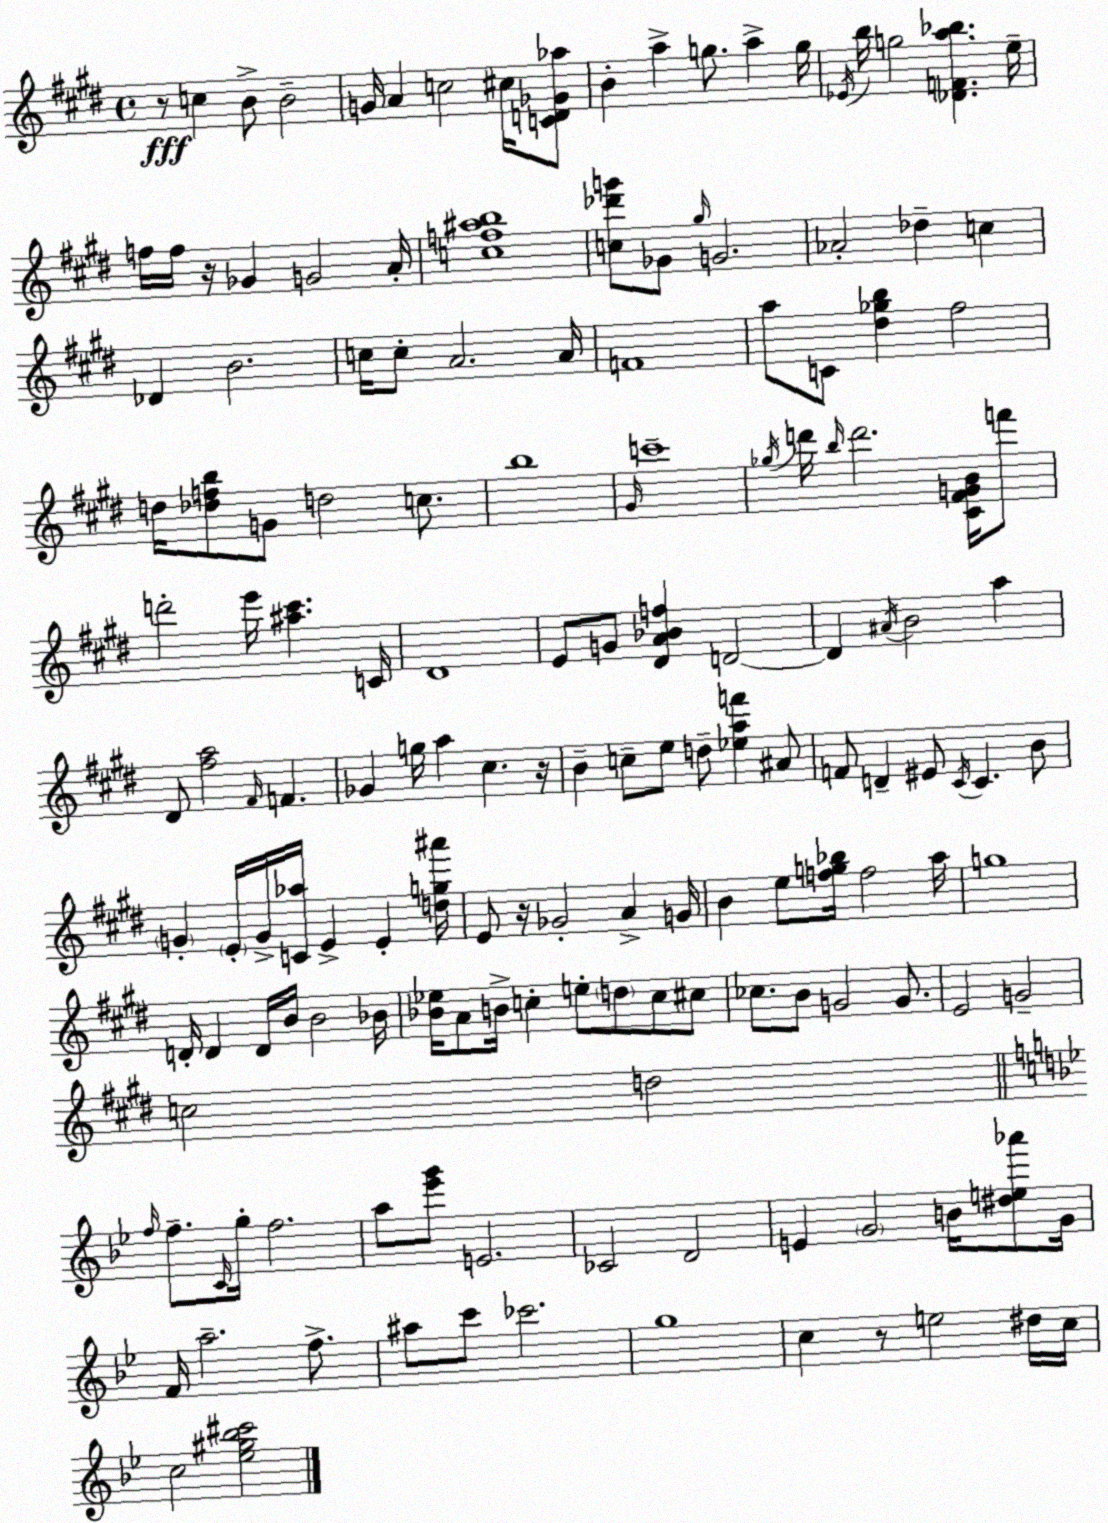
X:1
T:
M:C
L:1/8
K:E
!fff!z =c2 !accent!B !tenuto!B4 | =G/2 A2 =c4 ^c/2 [=C=D_G_a] | .B2 !accent!a2 =g3/2 !accent!a2 =g/2 | {/_E/2} b/2 =g4 [_D=Fa_b]3 !tenuto!=e/2 |
=f/2 =f/2 z/2 _G2 =G4 .A/2 | [=c=f^ab]8 | [=c_d'=g'] _G {^g/2} =G6 | ._A4 !tenuto!_d2 =c2 |
_D2 B6 | =c/2 .=c A6 A/2 | =F8 | a =C [d_gb]2 f4 |
=d/2 [_d=fb] =G =d4 =c3/2 | b8 | {G/2} !tenuto!=c'8 | {/_g/2} =d'/2 {b/2} =d'6 [CF=GB]/2 =f' |
.=d'4 e'/2 [^ac']3 =C/2 | D8 | E =G [DA_B=f]2 =D4- | =D2 {/^A/2} B4 =a2 |
D [fa]4 {F/2} =F3 | _G2 =g/2 a2 c3 z/2 | !tenuto!B2 !tenuto!=c e !tenuto!=d [_ea=f']2 ^A | =F !tenuto!=D2 ^E {/C/2} C3 B |
.=G2 .E/2 !accent!=G/2 [=C_a]/2 !accent!E2 .E2 [=d=g^a']/2 | E z/2 ._G4 !accent!A2 =G/2 | B2 e [=f=g_b]/2 =f4 a/2 | =g8 |
.=D/2 =D2 =D/2 B/2 B4 _B/2 | [_B_e]/2 A !accent!=B/2 .=c2 .=e =d =c ^c | _c3/2 B =G4 =G3/2 | E4 !tenuto!=G4 |
=c4 =d4 ||
K:Bb
{f/2} !tenuto!f3/2 {C/2} .g/2 f6 | a [e'g'] =E6 | _C4 D4 | =E2 G4 =B/2 [^d=e_a'] G/2 |
F/2 !tenuto!a6 !accent!f3/2 | ^a c' _c'6 | g8 | c2 z =e4 ^d/2 c/2 |
c4 [e^gb^c']4 |]